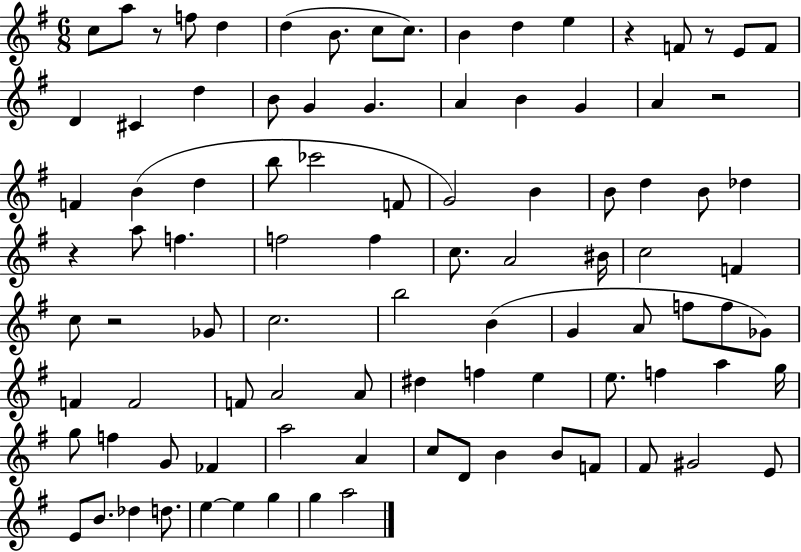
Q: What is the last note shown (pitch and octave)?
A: A5